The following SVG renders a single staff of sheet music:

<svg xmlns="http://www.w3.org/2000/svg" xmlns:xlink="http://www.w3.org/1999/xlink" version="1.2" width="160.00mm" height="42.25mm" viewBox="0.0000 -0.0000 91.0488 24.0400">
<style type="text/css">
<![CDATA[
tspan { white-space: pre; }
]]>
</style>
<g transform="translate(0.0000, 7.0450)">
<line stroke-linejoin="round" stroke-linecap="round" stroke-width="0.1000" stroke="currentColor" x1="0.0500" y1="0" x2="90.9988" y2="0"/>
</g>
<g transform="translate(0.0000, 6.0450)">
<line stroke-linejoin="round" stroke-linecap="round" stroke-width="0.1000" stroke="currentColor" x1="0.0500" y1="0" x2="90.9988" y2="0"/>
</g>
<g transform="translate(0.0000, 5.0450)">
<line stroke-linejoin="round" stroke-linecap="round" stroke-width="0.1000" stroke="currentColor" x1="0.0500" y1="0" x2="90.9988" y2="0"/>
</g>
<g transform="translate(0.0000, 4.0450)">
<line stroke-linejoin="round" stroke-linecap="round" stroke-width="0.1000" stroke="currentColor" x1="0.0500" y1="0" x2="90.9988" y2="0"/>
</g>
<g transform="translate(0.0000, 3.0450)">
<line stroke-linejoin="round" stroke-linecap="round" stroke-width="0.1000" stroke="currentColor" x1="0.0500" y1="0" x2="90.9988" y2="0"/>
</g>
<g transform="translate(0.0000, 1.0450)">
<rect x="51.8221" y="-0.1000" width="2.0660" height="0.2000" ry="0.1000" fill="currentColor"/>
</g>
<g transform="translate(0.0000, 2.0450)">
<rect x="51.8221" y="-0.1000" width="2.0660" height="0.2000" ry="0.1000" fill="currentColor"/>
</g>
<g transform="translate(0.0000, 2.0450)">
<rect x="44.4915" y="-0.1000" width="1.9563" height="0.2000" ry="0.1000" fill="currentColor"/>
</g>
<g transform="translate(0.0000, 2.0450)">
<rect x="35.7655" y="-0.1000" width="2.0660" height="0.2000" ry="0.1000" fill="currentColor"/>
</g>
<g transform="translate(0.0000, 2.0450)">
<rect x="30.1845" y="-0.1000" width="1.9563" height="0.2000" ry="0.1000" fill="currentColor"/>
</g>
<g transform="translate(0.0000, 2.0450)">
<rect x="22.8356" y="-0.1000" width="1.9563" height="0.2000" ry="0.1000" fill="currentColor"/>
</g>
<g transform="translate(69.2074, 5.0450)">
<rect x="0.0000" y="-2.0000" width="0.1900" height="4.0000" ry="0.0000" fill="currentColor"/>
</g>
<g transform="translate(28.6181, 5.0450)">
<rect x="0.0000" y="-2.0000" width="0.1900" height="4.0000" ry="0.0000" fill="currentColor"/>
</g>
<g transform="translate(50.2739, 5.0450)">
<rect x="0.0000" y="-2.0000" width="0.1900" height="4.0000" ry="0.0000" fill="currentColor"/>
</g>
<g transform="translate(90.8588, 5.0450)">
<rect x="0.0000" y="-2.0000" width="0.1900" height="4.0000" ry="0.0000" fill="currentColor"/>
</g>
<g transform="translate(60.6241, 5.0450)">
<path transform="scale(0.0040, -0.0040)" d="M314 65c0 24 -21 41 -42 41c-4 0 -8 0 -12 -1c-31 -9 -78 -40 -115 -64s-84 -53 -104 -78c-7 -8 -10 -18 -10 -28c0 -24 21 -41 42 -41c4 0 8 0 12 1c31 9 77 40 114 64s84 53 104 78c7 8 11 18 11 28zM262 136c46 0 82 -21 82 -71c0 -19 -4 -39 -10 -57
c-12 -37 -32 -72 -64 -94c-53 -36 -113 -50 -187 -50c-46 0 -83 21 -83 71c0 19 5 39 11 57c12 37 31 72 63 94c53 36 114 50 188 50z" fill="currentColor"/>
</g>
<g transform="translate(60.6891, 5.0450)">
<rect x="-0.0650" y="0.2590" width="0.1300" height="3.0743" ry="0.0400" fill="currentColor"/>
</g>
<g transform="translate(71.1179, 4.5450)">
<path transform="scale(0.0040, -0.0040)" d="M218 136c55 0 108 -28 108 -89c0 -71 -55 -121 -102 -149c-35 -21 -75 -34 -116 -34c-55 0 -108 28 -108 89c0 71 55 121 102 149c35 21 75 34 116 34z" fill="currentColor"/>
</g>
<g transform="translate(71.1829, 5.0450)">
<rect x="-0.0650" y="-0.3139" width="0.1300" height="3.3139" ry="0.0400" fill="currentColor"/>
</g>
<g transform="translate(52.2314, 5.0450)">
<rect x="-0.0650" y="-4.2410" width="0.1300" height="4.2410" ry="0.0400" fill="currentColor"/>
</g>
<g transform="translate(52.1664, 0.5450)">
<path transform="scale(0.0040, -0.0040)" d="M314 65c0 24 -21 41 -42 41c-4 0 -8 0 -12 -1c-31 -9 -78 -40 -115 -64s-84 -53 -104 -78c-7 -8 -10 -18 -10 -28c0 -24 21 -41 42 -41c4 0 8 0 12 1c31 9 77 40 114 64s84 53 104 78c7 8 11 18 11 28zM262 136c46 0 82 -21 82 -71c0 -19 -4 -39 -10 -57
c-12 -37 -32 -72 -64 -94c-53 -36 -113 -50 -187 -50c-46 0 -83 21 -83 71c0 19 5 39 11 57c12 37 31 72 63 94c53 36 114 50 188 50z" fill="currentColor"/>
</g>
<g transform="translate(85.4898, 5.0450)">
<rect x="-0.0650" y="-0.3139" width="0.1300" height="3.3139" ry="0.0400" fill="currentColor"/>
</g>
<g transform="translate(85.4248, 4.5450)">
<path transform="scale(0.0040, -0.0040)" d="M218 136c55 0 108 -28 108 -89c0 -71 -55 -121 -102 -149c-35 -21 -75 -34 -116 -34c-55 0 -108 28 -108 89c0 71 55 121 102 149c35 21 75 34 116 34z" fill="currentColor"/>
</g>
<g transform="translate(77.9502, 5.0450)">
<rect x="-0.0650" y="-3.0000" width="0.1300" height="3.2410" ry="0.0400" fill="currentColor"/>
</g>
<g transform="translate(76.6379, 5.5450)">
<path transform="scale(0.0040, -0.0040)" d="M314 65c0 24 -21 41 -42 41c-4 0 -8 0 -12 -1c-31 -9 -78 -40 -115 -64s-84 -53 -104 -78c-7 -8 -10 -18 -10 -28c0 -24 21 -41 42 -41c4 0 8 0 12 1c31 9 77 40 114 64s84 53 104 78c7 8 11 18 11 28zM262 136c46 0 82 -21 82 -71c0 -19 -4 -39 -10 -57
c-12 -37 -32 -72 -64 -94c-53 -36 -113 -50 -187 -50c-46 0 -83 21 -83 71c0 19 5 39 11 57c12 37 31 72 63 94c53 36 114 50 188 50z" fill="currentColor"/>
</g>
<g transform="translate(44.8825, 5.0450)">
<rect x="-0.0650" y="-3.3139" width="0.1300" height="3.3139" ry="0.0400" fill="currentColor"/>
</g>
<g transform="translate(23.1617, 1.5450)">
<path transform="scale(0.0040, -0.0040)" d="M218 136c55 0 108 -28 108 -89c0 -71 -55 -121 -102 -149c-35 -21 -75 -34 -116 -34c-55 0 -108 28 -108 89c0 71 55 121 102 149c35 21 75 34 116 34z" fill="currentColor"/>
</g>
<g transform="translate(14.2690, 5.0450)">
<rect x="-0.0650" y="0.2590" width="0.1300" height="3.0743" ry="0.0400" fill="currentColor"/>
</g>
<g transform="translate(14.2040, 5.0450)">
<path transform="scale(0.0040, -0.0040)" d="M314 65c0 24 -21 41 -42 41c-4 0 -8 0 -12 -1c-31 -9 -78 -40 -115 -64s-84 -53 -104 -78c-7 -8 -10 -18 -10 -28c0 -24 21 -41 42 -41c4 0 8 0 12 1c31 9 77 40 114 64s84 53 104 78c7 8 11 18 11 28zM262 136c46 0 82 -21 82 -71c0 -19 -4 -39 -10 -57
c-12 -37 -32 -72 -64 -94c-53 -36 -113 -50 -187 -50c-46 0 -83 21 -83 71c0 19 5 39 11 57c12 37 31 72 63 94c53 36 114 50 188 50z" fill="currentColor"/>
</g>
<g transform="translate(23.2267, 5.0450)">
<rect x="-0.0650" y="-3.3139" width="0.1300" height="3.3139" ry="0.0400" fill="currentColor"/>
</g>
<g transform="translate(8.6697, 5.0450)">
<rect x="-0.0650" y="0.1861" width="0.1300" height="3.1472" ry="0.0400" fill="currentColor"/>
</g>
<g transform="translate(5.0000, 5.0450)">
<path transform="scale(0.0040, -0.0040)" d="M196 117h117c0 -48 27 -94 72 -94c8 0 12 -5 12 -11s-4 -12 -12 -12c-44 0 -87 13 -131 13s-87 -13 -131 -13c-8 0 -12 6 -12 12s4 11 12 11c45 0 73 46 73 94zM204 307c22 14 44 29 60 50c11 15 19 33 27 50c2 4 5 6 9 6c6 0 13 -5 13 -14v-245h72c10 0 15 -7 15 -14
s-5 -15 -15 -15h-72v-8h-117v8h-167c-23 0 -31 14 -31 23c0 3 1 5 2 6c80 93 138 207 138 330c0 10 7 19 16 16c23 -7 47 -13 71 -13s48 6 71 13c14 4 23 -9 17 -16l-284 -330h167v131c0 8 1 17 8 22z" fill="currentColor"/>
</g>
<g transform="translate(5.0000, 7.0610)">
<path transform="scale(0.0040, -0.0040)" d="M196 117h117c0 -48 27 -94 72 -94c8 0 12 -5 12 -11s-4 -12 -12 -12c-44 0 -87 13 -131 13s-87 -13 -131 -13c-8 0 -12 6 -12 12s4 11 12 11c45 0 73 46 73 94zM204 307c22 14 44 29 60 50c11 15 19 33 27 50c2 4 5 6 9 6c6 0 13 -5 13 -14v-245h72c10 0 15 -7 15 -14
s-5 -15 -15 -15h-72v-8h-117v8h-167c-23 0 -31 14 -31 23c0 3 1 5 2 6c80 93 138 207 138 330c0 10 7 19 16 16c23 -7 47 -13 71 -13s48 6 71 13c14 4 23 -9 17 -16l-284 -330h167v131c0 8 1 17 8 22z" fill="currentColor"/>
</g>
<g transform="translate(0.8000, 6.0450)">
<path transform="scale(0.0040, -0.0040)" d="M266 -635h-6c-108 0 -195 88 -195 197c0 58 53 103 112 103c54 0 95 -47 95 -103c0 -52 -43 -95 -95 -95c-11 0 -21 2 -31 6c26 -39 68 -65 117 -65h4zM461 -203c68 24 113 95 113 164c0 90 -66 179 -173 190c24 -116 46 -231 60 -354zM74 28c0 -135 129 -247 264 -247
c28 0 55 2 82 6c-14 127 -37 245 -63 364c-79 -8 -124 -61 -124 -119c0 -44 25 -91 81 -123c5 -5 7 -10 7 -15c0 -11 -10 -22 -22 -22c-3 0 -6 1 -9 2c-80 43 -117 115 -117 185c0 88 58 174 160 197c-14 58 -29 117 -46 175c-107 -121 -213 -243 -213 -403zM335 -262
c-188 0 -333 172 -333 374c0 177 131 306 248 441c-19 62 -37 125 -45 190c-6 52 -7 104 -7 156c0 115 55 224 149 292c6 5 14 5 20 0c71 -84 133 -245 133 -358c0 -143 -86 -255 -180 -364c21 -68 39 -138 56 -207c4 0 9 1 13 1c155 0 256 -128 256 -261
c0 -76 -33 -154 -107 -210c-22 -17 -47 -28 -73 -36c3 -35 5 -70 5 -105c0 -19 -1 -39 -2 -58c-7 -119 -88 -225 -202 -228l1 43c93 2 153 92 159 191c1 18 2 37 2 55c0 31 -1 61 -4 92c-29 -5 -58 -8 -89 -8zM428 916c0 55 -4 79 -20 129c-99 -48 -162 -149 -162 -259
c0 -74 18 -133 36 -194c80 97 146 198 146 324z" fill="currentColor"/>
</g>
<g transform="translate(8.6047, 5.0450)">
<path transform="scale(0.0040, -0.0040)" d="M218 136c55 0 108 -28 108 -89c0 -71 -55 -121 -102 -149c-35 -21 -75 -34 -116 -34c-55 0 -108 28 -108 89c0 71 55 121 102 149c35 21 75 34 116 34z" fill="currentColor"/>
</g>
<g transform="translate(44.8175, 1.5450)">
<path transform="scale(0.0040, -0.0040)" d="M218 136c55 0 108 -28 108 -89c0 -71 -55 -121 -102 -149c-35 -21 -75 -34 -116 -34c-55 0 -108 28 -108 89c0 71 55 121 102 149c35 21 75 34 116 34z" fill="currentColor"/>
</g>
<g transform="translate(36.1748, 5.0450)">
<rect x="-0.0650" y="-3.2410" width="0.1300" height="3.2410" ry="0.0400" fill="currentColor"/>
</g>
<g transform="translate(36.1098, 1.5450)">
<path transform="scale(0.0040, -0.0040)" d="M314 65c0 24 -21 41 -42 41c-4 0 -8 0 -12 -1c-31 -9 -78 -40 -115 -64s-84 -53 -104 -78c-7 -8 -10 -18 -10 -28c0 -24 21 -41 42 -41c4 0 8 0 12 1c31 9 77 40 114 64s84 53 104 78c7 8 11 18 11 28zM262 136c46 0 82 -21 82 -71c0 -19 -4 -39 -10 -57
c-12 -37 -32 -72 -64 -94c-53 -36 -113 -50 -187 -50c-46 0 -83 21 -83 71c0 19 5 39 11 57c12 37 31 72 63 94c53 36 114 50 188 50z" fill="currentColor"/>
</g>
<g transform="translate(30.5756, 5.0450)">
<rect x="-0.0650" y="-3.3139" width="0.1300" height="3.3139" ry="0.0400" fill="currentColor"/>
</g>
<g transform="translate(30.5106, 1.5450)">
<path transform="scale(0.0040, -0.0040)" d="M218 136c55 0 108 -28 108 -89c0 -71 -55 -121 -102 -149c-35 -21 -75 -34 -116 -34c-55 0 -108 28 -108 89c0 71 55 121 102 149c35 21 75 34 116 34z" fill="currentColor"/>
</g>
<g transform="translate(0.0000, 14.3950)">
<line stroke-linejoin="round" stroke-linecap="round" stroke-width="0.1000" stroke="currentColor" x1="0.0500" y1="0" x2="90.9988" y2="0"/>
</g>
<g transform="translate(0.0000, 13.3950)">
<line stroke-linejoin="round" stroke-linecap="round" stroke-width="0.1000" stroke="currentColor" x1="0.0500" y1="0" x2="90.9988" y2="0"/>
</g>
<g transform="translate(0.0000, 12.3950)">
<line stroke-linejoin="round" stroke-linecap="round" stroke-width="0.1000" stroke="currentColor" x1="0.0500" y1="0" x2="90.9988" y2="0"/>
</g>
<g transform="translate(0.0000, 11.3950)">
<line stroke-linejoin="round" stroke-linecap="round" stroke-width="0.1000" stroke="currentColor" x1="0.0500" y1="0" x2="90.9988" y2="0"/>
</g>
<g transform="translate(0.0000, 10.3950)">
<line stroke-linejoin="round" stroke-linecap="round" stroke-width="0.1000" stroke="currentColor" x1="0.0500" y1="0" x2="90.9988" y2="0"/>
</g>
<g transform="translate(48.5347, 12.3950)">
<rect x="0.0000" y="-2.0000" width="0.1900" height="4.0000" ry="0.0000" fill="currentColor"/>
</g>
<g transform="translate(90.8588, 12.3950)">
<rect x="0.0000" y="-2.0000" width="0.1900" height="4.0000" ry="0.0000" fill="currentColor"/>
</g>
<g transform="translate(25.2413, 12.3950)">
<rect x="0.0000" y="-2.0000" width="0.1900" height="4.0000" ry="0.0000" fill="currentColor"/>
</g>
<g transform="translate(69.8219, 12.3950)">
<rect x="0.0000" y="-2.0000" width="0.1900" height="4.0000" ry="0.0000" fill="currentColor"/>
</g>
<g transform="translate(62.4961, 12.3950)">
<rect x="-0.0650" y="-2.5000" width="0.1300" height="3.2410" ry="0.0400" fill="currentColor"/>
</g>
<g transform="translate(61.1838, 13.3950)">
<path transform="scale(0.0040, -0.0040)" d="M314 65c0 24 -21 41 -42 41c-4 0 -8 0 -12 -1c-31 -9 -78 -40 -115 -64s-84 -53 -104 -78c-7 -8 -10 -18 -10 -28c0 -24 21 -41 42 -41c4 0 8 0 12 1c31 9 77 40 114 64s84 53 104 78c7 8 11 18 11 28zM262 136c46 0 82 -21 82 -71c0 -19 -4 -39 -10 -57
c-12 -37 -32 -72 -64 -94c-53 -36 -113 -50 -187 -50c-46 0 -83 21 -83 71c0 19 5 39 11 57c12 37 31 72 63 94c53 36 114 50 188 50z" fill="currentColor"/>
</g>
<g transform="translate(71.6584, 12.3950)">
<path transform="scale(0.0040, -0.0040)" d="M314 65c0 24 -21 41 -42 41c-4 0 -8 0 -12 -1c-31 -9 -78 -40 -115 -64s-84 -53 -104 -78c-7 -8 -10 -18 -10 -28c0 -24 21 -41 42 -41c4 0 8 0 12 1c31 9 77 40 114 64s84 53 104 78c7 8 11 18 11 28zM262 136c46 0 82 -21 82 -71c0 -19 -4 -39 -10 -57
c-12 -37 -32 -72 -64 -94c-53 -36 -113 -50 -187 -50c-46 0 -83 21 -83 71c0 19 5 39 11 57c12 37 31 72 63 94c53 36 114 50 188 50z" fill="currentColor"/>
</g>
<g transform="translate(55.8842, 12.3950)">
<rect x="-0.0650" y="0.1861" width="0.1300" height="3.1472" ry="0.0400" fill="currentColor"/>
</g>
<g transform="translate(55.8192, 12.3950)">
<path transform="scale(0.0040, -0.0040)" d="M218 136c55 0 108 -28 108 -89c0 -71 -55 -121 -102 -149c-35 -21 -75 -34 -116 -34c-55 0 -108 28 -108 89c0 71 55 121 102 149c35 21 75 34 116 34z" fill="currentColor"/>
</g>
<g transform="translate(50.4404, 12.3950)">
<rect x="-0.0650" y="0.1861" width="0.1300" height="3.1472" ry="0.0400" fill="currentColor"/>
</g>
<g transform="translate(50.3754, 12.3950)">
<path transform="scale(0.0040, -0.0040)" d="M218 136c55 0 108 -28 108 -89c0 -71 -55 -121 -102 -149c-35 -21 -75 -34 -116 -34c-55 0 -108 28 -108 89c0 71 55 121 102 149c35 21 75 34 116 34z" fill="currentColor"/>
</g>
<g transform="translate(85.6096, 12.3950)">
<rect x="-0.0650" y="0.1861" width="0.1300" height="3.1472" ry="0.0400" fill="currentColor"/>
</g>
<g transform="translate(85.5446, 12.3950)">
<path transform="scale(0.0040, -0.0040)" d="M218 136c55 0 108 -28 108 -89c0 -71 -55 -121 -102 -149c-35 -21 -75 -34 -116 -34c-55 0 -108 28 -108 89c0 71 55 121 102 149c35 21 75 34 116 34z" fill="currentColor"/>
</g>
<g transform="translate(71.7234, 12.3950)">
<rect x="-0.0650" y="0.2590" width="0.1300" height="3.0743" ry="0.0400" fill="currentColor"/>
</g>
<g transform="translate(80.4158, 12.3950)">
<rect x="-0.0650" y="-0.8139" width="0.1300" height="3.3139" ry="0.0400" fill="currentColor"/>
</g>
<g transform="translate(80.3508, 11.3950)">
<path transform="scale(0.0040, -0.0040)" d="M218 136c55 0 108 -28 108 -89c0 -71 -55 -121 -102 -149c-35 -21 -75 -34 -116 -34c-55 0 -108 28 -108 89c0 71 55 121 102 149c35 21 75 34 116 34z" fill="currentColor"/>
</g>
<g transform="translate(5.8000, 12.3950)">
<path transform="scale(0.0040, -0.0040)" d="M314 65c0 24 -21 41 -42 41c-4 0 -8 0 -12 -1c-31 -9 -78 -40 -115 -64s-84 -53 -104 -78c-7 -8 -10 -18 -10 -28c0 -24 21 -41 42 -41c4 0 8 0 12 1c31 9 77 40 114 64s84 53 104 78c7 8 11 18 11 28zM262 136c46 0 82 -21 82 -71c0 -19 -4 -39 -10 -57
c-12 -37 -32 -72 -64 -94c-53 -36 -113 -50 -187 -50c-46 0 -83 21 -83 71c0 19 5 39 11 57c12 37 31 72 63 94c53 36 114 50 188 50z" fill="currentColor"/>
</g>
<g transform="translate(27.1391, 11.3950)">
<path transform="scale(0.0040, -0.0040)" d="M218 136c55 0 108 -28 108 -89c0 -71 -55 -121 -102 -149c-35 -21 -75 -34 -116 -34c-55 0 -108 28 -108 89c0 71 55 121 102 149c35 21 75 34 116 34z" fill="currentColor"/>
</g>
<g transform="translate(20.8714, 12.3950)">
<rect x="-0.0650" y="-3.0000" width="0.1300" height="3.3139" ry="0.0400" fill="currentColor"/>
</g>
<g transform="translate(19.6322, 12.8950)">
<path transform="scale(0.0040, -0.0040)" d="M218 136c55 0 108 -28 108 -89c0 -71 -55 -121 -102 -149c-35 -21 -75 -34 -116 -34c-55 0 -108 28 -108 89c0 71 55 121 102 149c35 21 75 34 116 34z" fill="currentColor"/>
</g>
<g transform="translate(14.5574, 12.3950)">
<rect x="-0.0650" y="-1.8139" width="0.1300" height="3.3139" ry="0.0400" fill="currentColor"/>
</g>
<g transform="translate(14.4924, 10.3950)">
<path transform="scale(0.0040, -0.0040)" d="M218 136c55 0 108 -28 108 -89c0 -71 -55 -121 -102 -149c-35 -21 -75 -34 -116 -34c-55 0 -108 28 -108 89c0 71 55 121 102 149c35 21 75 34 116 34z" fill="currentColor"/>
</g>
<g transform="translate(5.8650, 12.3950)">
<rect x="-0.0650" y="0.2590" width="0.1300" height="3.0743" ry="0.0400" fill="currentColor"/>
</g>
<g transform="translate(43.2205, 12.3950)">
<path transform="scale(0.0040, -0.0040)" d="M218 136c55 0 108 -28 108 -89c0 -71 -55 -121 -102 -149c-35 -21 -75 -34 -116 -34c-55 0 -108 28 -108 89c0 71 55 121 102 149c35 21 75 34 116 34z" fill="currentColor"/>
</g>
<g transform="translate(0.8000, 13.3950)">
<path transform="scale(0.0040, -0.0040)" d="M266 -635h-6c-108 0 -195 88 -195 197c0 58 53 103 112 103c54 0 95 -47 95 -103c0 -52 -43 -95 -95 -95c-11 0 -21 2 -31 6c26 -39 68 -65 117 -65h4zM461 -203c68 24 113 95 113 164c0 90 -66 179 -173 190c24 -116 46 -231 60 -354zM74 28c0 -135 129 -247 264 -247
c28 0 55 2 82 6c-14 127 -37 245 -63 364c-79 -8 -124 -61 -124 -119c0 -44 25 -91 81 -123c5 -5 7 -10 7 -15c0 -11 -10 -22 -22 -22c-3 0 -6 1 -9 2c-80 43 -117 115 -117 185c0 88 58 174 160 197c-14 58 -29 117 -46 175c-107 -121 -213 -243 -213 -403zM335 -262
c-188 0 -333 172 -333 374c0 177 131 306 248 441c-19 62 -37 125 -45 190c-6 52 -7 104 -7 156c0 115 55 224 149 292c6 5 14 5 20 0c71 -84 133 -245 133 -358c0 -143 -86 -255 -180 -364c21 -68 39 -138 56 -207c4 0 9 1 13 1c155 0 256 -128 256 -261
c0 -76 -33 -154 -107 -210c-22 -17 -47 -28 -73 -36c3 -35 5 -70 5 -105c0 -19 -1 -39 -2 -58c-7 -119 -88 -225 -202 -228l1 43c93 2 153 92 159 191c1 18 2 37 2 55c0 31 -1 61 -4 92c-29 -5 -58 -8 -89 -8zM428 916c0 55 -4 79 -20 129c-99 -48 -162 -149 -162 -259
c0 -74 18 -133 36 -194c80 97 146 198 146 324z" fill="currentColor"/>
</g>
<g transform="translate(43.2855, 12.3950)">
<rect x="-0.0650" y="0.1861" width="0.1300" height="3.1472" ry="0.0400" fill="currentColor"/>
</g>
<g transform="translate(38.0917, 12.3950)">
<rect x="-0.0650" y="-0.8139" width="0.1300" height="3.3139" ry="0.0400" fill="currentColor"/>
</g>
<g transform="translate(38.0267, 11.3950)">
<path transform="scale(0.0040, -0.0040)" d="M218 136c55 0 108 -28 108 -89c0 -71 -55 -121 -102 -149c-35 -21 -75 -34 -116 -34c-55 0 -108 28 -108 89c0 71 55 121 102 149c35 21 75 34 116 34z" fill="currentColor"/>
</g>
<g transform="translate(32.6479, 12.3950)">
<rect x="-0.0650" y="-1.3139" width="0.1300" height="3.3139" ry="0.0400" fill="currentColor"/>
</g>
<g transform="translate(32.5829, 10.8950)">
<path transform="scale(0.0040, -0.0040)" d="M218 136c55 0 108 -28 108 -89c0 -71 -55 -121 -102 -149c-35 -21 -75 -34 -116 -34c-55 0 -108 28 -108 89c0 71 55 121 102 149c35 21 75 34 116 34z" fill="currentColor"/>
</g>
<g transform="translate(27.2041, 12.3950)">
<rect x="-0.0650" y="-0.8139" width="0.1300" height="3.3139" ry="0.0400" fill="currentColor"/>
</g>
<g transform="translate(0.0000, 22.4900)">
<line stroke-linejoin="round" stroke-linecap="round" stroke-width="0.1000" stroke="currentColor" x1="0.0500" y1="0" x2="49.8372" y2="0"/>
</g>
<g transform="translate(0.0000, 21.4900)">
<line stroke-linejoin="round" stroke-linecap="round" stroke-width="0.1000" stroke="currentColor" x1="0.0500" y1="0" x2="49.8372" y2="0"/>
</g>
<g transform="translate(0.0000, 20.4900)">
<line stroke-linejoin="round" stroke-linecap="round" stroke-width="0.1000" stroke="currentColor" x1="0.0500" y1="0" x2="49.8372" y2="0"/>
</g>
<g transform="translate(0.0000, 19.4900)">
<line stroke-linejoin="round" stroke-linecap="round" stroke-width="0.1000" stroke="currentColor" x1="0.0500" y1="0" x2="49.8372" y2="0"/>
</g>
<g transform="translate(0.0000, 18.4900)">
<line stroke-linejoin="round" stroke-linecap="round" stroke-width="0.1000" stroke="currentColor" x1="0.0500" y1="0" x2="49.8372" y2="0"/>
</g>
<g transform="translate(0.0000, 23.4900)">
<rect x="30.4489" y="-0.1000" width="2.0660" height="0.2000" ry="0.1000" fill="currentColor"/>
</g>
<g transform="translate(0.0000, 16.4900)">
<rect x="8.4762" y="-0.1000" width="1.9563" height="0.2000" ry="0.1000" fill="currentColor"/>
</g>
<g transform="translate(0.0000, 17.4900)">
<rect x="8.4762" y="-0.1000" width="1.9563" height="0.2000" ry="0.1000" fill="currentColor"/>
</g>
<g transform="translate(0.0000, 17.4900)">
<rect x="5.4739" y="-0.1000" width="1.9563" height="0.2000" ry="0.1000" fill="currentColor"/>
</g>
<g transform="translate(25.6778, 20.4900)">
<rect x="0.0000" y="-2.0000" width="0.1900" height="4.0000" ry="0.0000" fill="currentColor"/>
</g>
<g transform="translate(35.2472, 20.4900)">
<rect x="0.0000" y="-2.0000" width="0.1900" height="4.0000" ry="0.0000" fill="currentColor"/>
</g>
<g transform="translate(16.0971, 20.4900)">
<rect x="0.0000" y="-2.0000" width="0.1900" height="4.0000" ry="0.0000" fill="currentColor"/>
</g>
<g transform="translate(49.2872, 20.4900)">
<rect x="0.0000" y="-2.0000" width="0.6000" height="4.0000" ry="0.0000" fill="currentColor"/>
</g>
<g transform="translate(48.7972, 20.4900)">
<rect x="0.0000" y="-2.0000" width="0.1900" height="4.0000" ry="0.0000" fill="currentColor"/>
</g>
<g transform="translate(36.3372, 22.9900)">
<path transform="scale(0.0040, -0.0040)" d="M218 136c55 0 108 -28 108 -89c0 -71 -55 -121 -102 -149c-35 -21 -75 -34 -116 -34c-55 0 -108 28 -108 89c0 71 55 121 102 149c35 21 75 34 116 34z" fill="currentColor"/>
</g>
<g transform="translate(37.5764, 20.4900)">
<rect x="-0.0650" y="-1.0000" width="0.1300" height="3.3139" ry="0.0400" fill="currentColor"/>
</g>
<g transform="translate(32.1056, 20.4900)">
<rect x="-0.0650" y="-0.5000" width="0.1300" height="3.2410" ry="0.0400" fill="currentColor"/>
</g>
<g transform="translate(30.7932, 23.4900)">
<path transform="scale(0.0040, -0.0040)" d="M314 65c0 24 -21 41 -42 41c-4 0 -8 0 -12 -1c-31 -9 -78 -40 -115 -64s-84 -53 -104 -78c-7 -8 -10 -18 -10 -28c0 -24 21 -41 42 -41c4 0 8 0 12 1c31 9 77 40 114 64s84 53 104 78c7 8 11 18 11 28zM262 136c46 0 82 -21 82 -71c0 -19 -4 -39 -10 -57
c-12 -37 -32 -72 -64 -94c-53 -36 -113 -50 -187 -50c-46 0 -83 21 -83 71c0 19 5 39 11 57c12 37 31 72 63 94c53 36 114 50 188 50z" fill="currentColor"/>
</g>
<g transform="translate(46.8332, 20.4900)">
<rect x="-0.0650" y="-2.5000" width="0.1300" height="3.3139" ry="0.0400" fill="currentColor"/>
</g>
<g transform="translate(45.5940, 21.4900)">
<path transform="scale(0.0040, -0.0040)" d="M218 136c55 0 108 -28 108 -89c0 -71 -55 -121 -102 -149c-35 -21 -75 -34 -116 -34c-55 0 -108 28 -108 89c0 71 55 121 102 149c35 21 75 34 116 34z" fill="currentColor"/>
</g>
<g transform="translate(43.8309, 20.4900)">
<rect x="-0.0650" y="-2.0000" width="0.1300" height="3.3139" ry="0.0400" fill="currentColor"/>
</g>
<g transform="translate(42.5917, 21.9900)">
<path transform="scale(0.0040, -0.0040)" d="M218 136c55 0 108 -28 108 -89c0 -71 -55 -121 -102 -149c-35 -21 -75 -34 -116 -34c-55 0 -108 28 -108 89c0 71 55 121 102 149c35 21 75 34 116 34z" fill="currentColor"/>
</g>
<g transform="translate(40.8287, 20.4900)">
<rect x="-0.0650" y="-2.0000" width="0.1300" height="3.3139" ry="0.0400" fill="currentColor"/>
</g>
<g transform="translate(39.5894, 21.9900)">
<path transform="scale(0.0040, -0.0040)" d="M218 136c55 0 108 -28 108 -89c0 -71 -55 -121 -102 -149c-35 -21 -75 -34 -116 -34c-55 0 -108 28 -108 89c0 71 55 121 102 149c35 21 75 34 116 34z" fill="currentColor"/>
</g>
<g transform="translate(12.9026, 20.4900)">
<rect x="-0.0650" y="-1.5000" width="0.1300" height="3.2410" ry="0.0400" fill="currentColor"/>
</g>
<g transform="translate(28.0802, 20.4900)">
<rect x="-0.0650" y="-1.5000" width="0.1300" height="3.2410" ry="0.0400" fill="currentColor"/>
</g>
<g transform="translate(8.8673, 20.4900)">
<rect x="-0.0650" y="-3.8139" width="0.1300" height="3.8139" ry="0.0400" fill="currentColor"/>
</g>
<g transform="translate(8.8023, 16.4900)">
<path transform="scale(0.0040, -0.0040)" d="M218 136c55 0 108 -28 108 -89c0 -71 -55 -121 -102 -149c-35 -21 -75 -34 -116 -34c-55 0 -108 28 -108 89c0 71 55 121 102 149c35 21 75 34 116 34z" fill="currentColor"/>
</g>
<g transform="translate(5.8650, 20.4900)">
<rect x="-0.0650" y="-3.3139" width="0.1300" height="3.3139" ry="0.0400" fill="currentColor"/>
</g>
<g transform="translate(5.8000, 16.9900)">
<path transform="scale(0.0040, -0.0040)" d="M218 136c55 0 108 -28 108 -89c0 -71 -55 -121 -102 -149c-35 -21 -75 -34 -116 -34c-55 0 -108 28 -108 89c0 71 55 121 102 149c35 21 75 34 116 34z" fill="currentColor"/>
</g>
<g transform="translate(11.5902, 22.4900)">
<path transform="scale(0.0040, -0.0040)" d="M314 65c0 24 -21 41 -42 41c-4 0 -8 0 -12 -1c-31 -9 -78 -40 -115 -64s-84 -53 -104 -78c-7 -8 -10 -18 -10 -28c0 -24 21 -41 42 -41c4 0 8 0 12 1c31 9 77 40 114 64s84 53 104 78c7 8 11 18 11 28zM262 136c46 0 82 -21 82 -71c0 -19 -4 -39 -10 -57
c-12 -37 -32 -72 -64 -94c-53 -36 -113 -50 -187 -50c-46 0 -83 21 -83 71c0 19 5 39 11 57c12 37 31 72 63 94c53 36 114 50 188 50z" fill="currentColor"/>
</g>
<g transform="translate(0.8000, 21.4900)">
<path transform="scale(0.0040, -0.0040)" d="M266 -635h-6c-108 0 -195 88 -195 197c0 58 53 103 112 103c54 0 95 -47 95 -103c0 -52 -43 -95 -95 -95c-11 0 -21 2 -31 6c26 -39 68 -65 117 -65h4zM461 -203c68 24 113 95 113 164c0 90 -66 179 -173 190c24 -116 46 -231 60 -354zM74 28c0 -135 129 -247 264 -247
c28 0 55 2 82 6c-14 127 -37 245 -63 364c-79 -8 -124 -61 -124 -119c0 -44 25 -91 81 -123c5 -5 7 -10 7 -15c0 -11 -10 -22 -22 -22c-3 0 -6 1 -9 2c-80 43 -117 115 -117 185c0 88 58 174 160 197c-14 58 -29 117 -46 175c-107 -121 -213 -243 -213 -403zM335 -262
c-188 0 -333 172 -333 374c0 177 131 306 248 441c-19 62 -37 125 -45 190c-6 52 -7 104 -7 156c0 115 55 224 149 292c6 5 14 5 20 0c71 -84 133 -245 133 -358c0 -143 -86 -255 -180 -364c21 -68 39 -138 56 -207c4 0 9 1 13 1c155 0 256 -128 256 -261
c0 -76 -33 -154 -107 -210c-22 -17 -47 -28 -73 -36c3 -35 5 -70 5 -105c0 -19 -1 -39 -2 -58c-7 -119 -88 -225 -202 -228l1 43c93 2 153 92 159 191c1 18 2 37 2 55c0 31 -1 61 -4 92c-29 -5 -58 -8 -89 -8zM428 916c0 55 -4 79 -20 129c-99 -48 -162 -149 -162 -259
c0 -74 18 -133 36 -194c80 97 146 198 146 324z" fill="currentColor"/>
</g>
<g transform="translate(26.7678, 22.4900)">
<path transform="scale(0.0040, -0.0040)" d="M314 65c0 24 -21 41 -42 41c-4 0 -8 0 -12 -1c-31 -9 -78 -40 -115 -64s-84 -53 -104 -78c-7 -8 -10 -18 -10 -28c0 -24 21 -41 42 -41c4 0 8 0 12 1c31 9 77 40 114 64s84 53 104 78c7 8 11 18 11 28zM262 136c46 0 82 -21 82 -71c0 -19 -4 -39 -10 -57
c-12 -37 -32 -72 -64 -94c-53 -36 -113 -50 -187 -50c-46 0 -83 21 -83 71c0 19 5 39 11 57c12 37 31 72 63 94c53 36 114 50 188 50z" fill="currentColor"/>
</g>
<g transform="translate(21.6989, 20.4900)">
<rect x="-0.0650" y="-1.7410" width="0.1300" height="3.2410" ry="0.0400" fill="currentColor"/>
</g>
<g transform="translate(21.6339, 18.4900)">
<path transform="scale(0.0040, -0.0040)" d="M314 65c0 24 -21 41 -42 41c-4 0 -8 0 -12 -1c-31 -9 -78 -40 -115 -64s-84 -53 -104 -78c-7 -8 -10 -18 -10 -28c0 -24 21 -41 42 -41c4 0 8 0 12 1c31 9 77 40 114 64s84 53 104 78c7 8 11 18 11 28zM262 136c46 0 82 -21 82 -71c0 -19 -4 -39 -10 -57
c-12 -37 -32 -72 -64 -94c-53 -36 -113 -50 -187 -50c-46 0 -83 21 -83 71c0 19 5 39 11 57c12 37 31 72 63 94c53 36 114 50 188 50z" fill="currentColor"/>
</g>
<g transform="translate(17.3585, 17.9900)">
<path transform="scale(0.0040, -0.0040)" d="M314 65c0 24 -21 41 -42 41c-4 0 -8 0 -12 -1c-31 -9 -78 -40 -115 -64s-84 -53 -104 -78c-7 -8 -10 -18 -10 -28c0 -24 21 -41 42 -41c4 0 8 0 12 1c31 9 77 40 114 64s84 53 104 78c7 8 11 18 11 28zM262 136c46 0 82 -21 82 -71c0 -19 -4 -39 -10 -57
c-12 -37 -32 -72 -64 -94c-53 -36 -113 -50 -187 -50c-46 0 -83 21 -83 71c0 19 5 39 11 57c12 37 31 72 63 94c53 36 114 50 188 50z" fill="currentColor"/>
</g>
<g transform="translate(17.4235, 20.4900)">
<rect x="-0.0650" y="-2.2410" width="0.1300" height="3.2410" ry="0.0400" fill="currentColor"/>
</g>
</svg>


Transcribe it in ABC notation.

X:1
T:
M:4/4
L:1/8
K:C
B2 B4 b2 | b2 b4 b2 | d'4 B4 | c2 A4 c2 |
B4 f2 A2 | d2 e2 d2 B2 | B2 B2 G4 | B4 d2 B2 |
b2 c'2 E4 | g4 f4 | E4 C4 | D2 F2 F2 G2 |]